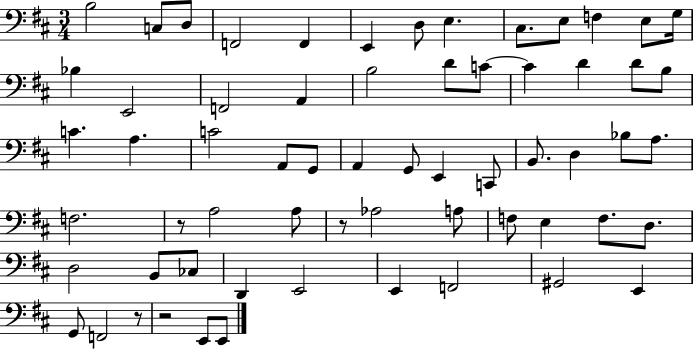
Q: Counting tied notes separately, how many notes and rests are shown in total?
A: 63